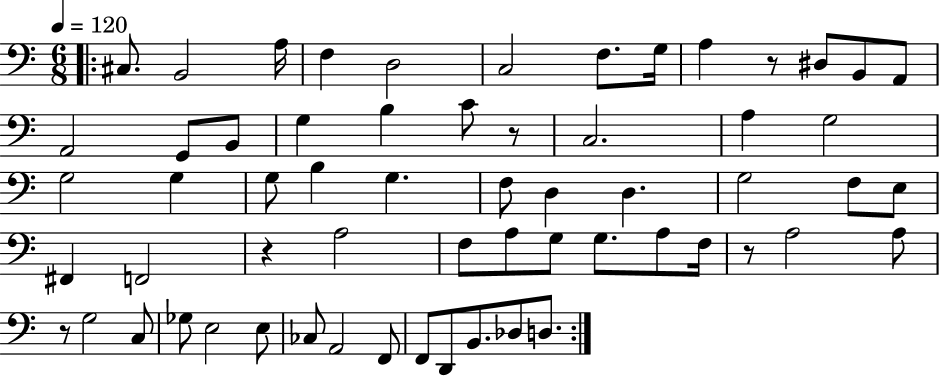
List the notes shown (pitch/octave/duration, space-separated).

C#3/e. B2/h A3/s F3/q D3/h C3/h F3/e. G3/s A3/q R/e D#3/e B2/e A2/e A2/h G2/e B2/e G3/q B3/q C4/e R/e C3/h. A3/q G3/h G3/h G3/q G3/e B3/q G3/q. F3/e D3/q D3/q. G3/h F3/e E3/e F#2/q F2/h R/q A3/h F3/e A3/e G3/e G3/e. A3/e F3/s R/e A3/h A3/e R/e G3/h C3/e Gb3/e E3/h E3/e Cb3/e A2/h F2/e F2/e D2/e B2/e. Db3/e D3/e.